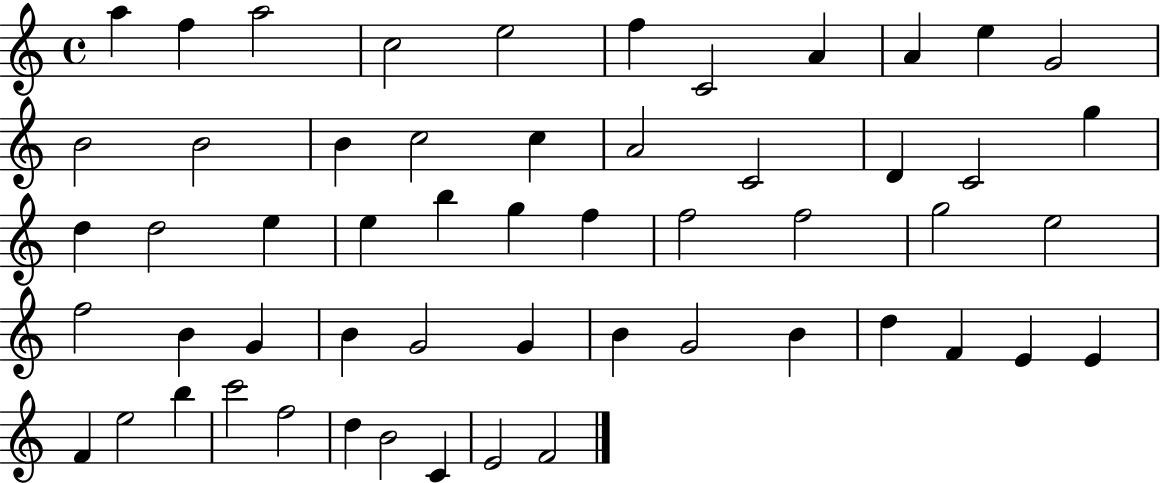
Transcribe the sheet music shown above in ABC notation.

X:1
T:
M:C
L:1/8
K:C
a2 f2 a4 | c4 e4 | f2 C4 A2 | A2 e2 G4 |
B4 B4 | B2 c4 c2 | A4 C4 | D2 C4 g2 |
d2 d4 e2 | e2 b2 g2 f2 | f4 f4 | g4 e4 |
f4 B2 G2 | B2 G4 G2 | B2 G4 B2 | d2 F2 E2 E2 |
F2 e4 b2 | c'4 f4 | d2 B4 C2 | E4 F4 |]